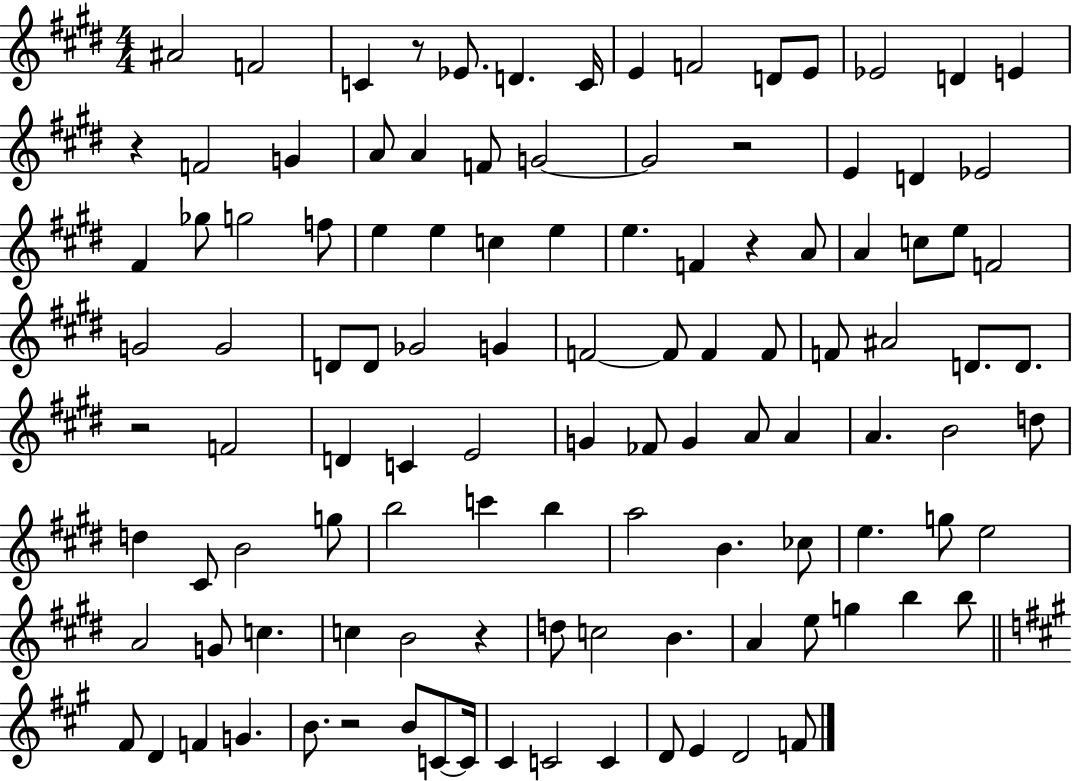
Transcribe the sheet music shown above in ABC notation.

X:1
T:
M:4/4
L:1/8
K:E
^A4 =F4 | =C2 z _E3/2 =D3 =C/2 | E2 =F4 =D E | _E4 =D2 =E2 |
z2 =F4 =G2 | A A2 =F =G4- | =G4 z4 | E2 =D2 _E4 |
F2 _g =g4 =f | e2 e2 =c2 e2 | e3 =F2 z2 A | A2 =c e =F4 |
=G4 =G4 | =D =D _G4 =G2 | =F4- =F =F2 =F | =F ^A4 =D3/2 =D3/2 |
z4 =F4 | =D2 =C2 E4 | =G2 _F =G2 A A2 | A3 B4 =d |
=d2 C B4 =g | b4 =c'2 b2 | a4 B3 _c | e3 =g e4 |
A4 =G =c3 | =c2 B4 z2 | =d =c4 B3 | A2 e =g2 b2 b ||
K:A
F D2 =F2 =G3 | B3/2 z4 B =C- =C/2 | C2 =C4 =C2 | D E2 D4 =F |]